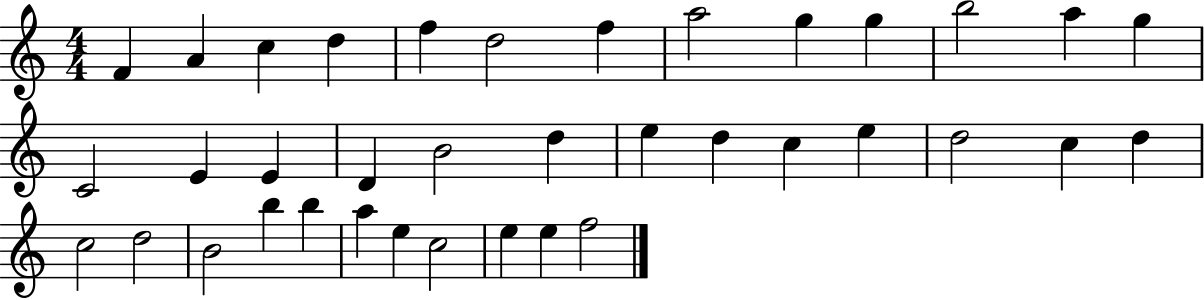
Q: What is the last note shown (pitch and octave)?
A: F5